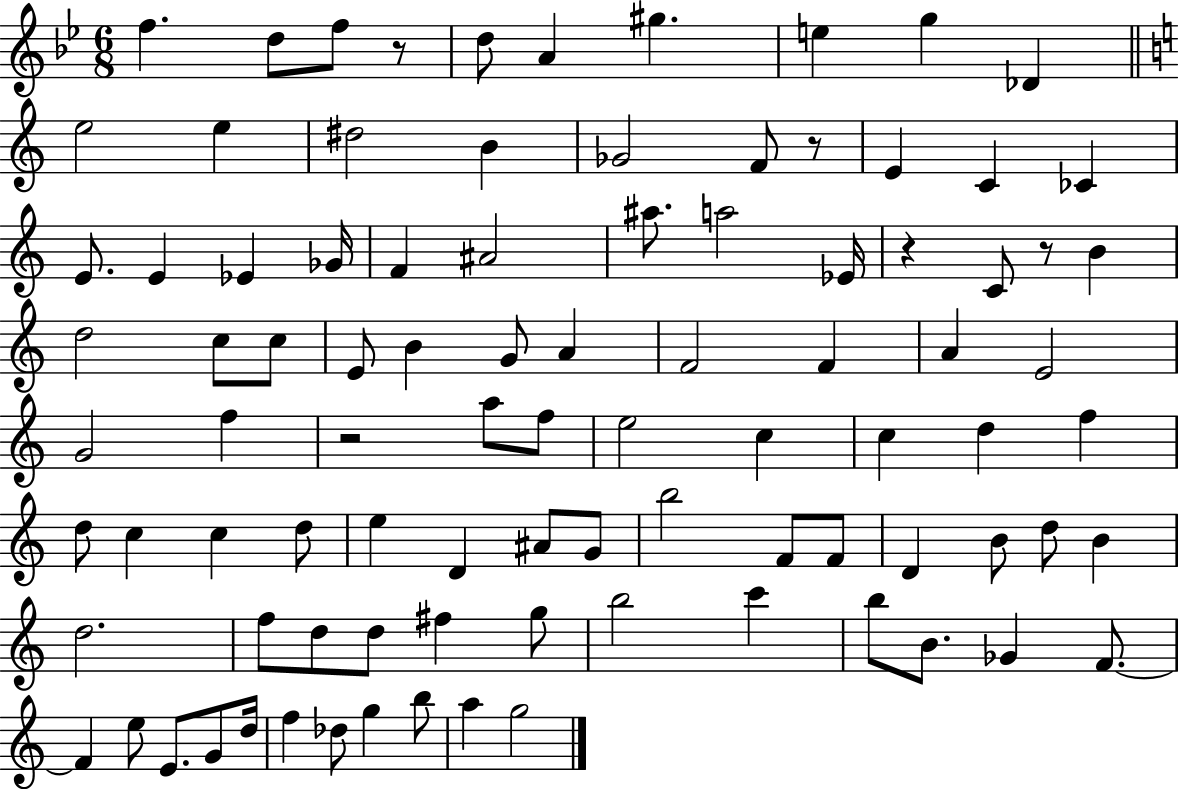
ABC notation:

X:1
T:
M:6/8
L:1/8
K:Bb
f3 d f z | d A2 ^g3 | =e2 g2 _D2 ||
K:Am
e4 e2 | ^d4 B2 | _G4 F z | E2 C2 _C2 |
E3/2 E2 _E2 _G/2 | F2 ^A4 | ^a3/2 =a4 _E/2 | z2 C z B2 |
d4 c c | E B2 G A2 | F4 F2 | A2 E4 |
G4 f2 | z4 a f | e4 c2 | c2 d2 f2 |
d c2 c2 d | e2 D2 ^A G | b4 F F | D2 B d B2 |
d6 | f d d ^f2 g | b4 c'2 | b B3/2 _G2 F3/2- |
F2 e E3/2 G d/2 | f2 _d g2 b | a2 g4 |]